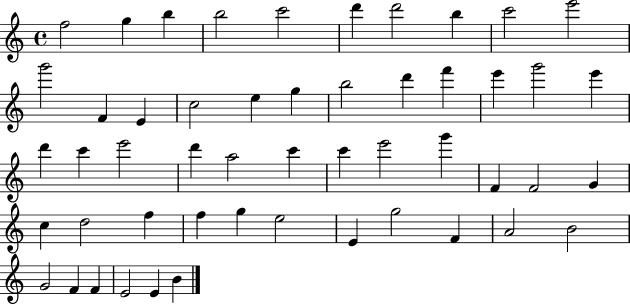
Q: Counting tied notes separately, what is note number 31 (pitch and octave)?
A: G6